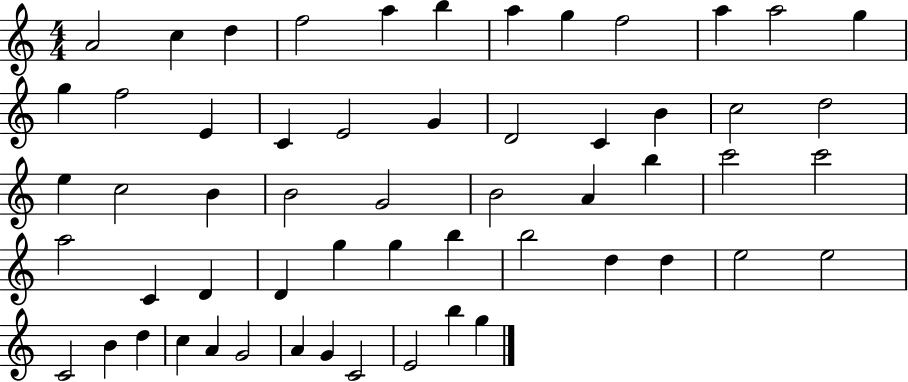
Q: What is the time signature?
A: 4/4